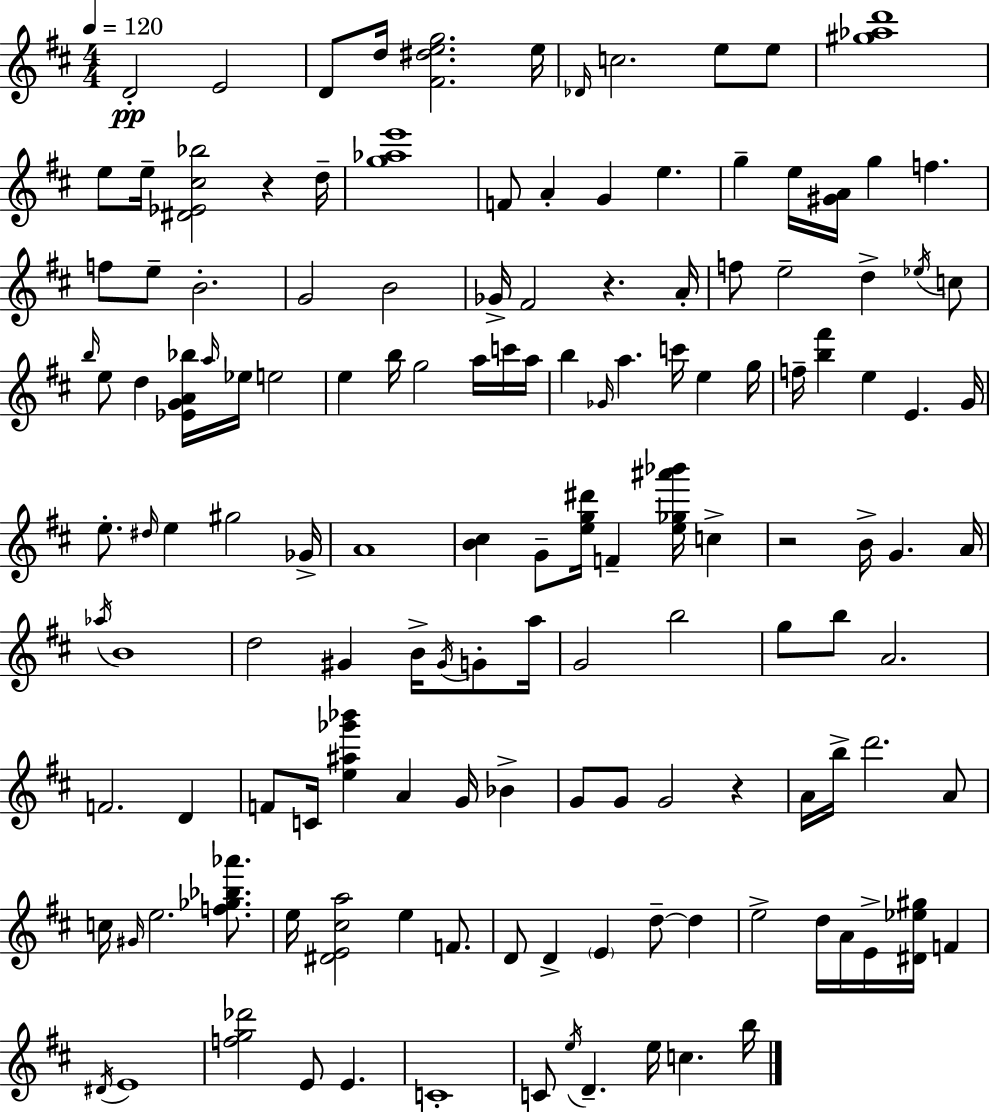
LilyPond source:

{
  \clef treble
  \numericTimeSignature
  \time 4/4
  \key d \major
  \tempo 4 = 120
  d'2-.\pp e'2 | d'8 d''16 <fis' dis'' e'' g''>2. e''16 | \grace { des'16 } c''2. e''8 e''8 | <gis'' aes'' d'''>1 | \break e''8 e''16-- <dis' ees' cis'' bes''>2 r4 d''16-- | <g'' aes'' e'''>1 | f'8 a'4-. g'4 e''4. | g''4-- e''16 <gis' a'>16 g''4 f''4. | \break f''8 e''8-- b'2.-. | g'2 b'2 | ges'16-> fis'2 r4. a'16-. | f''8 e''2-- d''4-> \acciaccatura { ees''16 } c''8 | \break \grace { b''16 } e''8 d''4 <ees' g' a' bes''>16 \grace { a''16 } ees''16 e''2 | e''4 b''16 g''2 a''16 c'''16 a''16 | b''4 \grace { ges'16 } a''4. c'''16 e''4 g''16 | f''16-- <b'' fis'''>4 e''4 e'4. g'16 | \break e''8.-. \grace { dis''16 } e''4 gis''2 ges'16-> | a'1 | <b' cis''>4 g'8-- <e'' g'' dis'''>16 f'4-- <e'' ges'' ais''' bes'''>16 c''4-> | r2 b'16-> g'4. a'16 | \break \acciaccatura { aes''16 } b'1 | d''2 gis'4 b'16-> \acciaccatura { gis'16 } g'8-. a''16 | g'2 b''2 | g''8 b''8 a'2. | \break f'2. d'4 | f'8 c'16 <e'' ais'' ges''' bes'''>4 a'4 g'16 bes'4-> | g'8 g'8 g'2 r4 | a'16 b''16-> d'''2. a'8 | \break c''16 \grace { gis'16 } e''2. <f'' ges'' bes'' aes'''>8. | e''16 <dis' e' cis'' a''>2 e''4 f'8. | d'8 d'4-> \parenthesize e'4 d''8--~ d''4 | e''2-> d''16 a'16 e'16-> <dis' ees'' gis''>16 f'4 | \break \acciaccatura { dis'16 } e'1 | <f'' g'' des'''>2 e'8 e'4. | c'1-. | c'8 \acciaccatura { e''16 } d'4.-- e''16 c''4. b''16 | \break \bar "|."
}